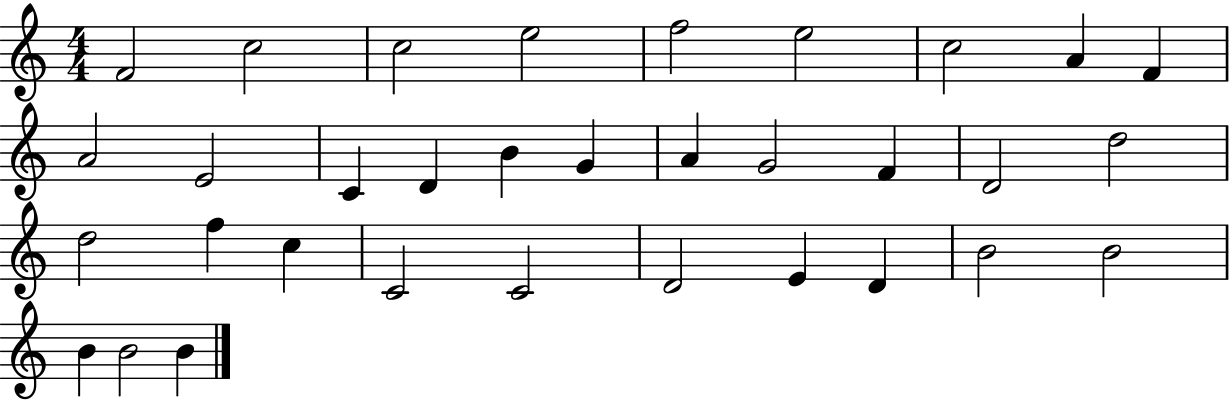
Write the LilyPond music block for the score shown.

{
  \clef treble
  \numericTimeSignature
  \time 4/4
  \key c \major
  f'2 c''2 | c''2 e''2 | f''2 e''2 | c''2 a'4 f'4 | \break a'2 e'2 | c'4 d'4 b'4 g'4 | a'4 g'2 f'4 | d'2 d''2 | \break d''2 f''4 c''4 | c'2 c'2 | d'2 e'4 d'4 | b'2 b'2 | \break b'4 b'2 b'4 | \bar "|."
}